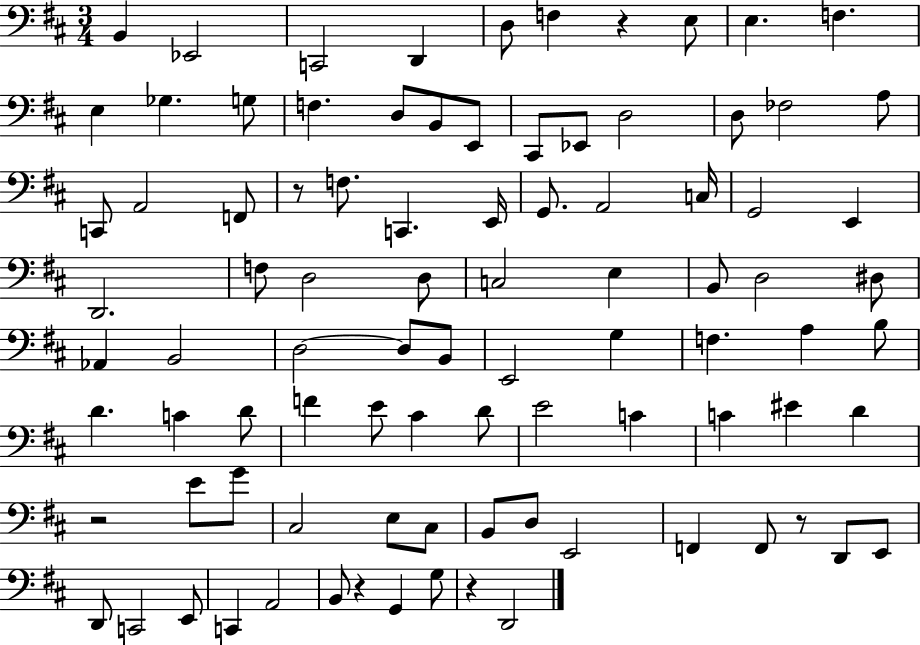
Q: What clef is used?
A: bass